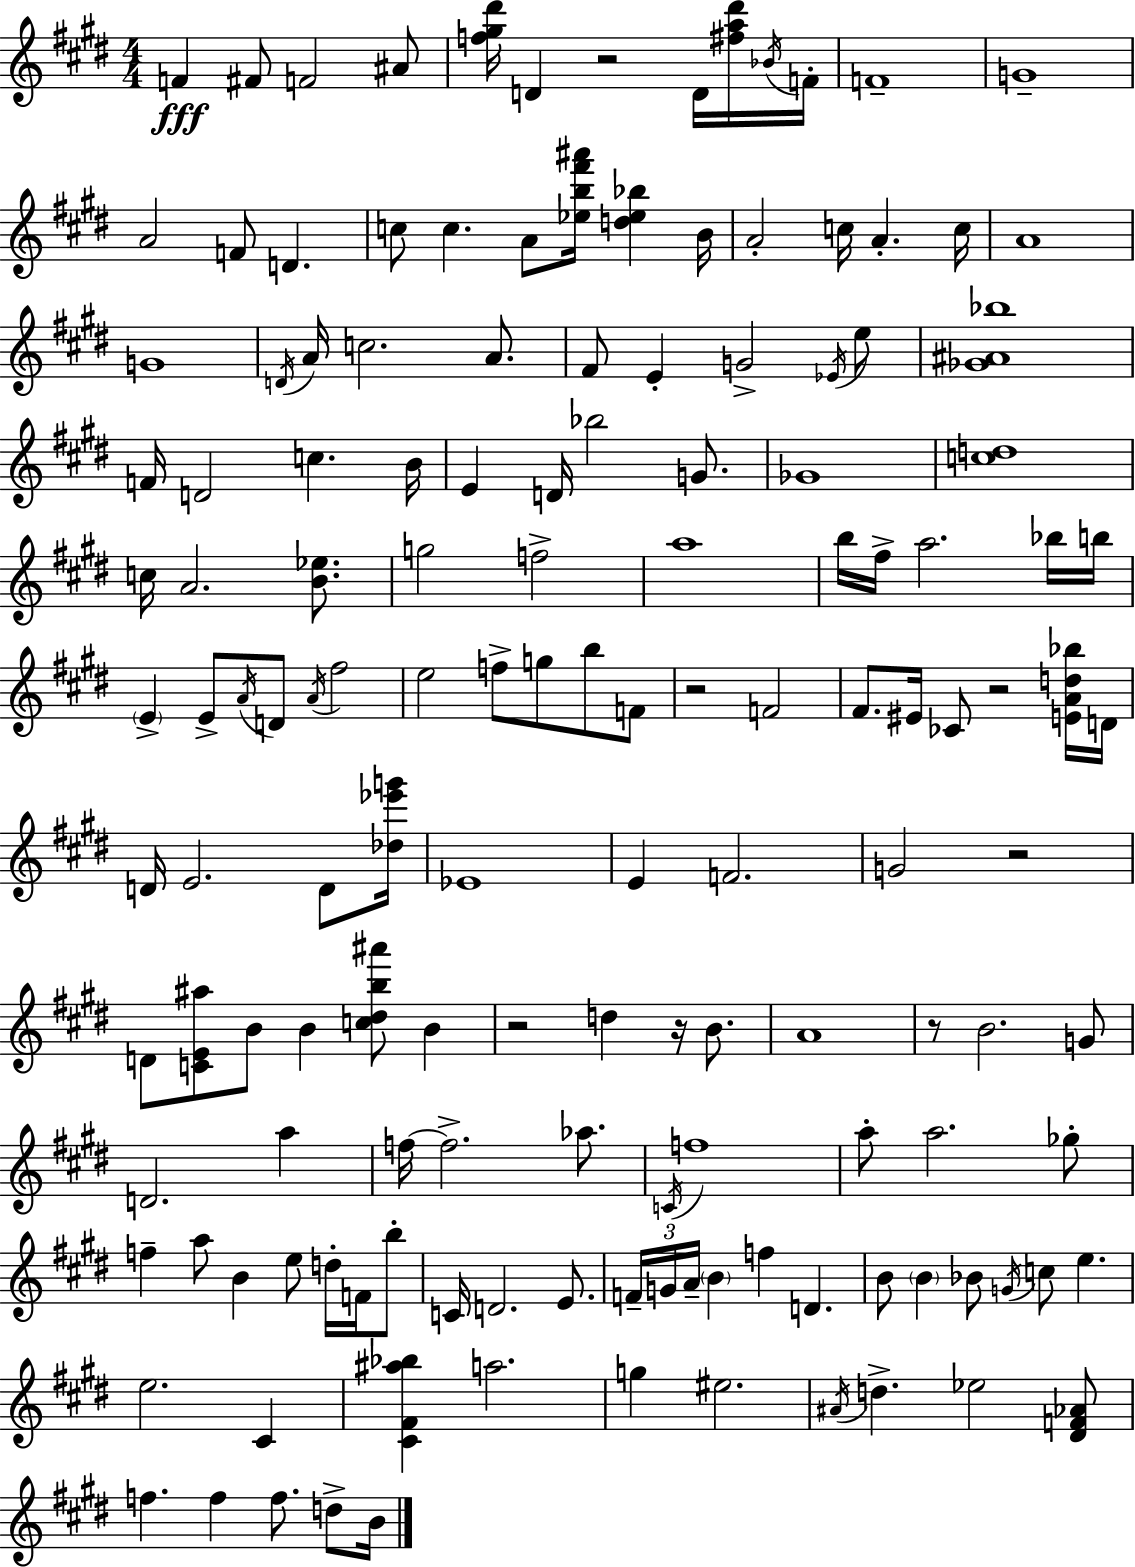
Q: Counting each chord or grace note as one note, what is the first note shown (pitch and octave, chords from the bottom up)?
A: F4